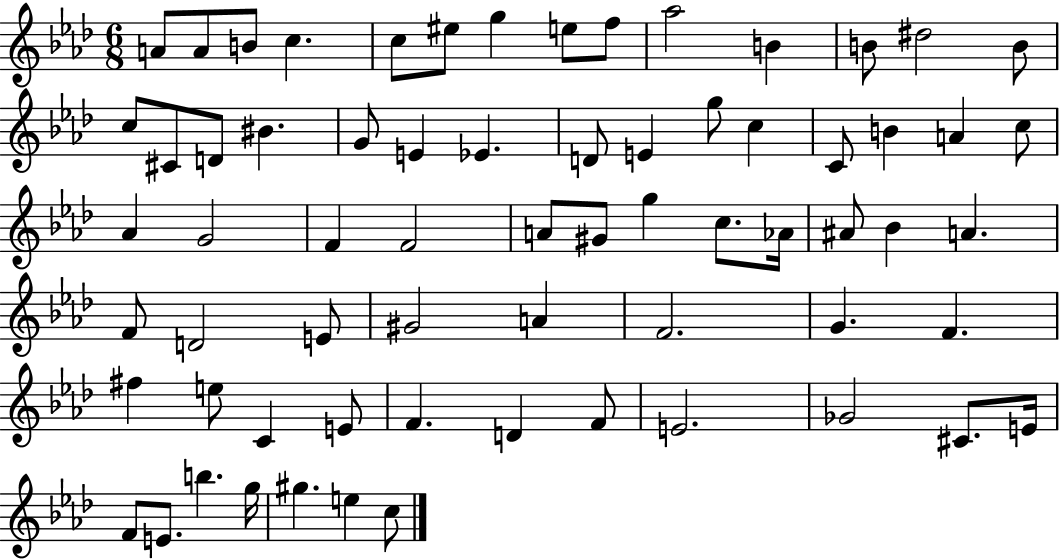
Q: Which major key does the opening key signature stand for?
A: Ab major